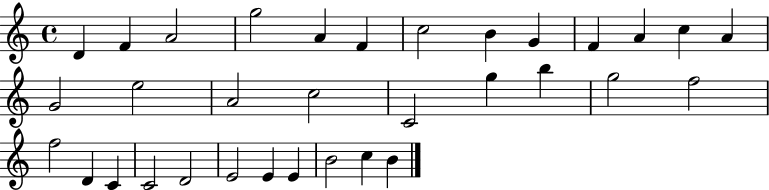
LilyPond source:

{
  \clef treble
  \time 4/4
  \defaultTimeSignature
  \key c \major
  d'4 f'4 a'2 | g''2 a'4 f'4 | c''2 b'4 g'4 | f'4 a'4 c''4 a'4 | \break g'2 e''2 | a'2 c''2 | c'2 g''4 b''4 | g''2 f''2 | \break f''2 d'4 c'4 | c'2 d'2 | e'2 e'4 e'4 | b'2 c''4 b'4 | \break \bar "|."
}